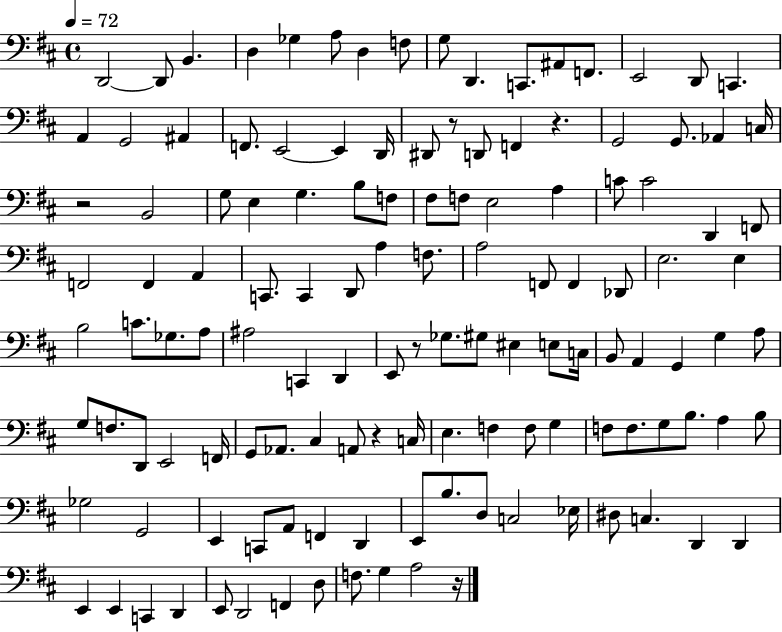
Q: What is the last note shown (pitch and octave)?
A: A3